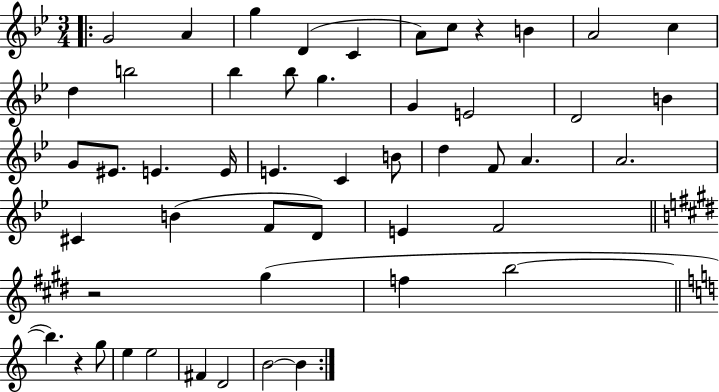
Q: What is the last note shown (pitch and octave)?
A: B4